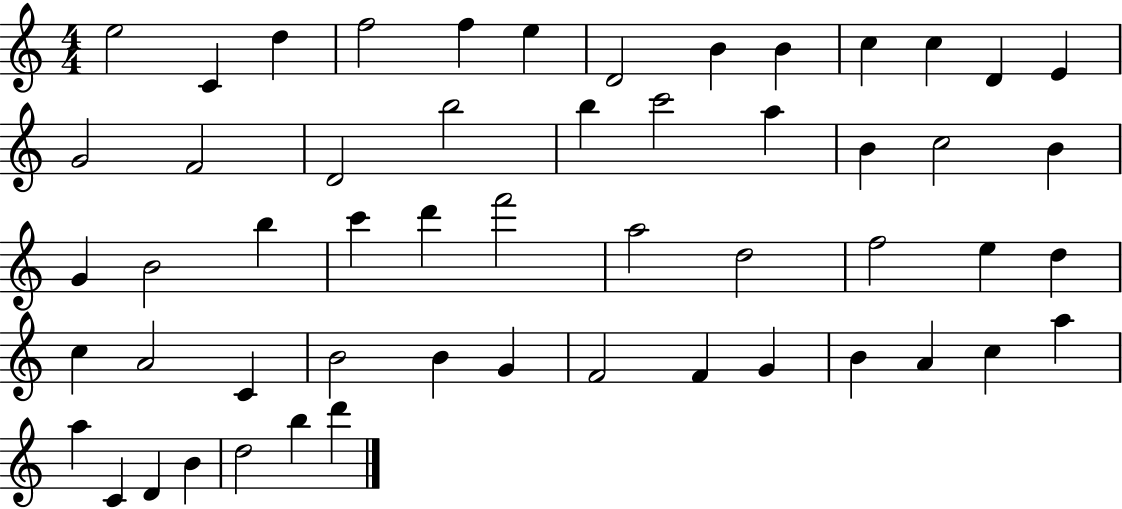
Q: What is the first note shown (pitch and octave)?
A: E5